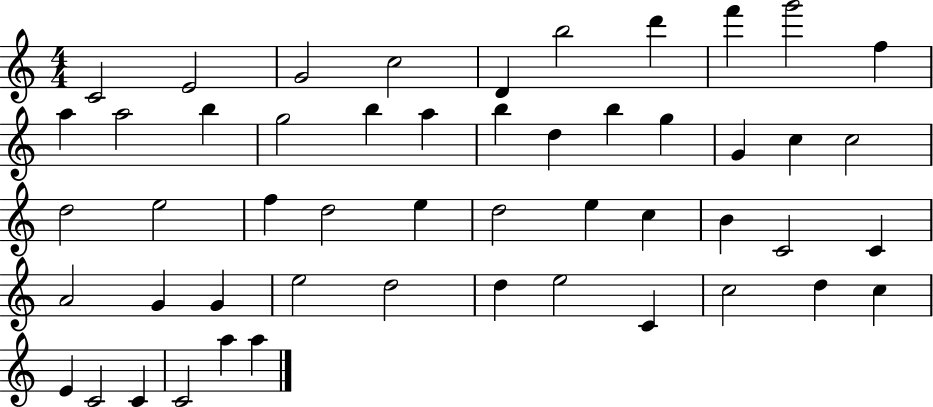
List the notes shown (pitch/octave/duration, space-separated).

C4/h E4/h G4/h C5/h D4/q B5/h D6/q F6/q G6/h F5/q A5/q A5/h B5/q G5/h B5/q A5/q B5/q D5/q B5/q G5/q G4/q C5/q C5/h D5/h E5/h F5/q D5/h E5/q D5/h E5/q C5/q B4/q C4/h C4/q A4/h G4/q G4/q E5/h D5/h D5/q E5/h C4/q C5/h D5/q C5/q E4/q C4/h C4/q C4/h A5/q A5/q